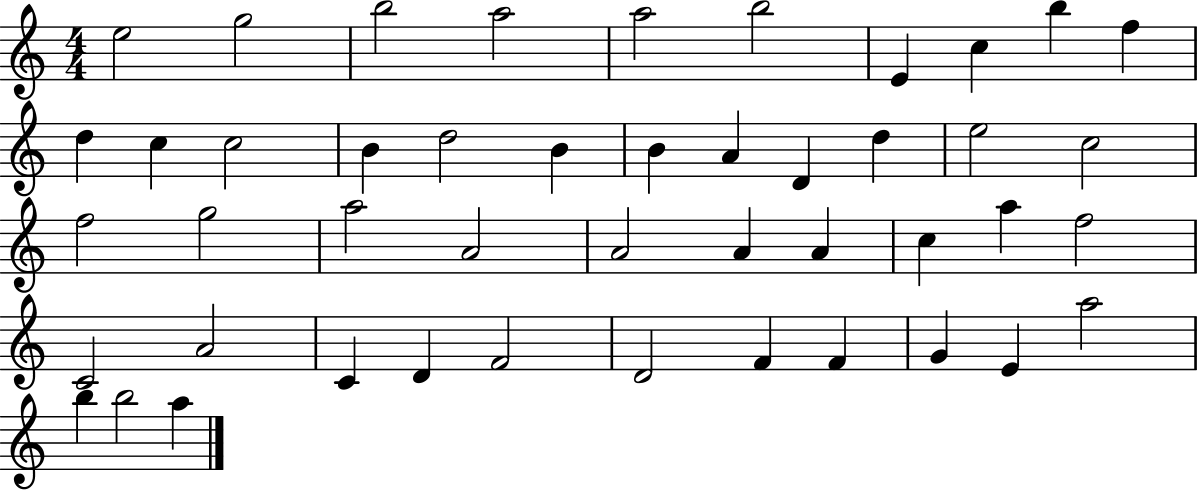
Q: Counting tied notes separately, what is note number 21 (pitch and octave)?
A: E5